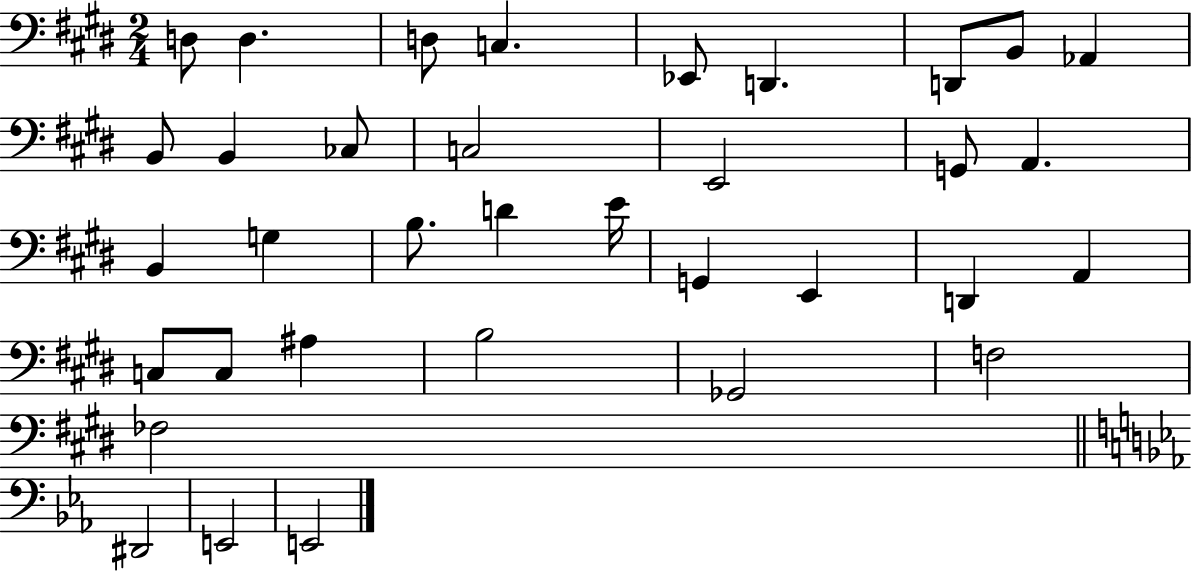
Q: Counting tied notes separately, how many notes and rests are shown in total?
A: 35